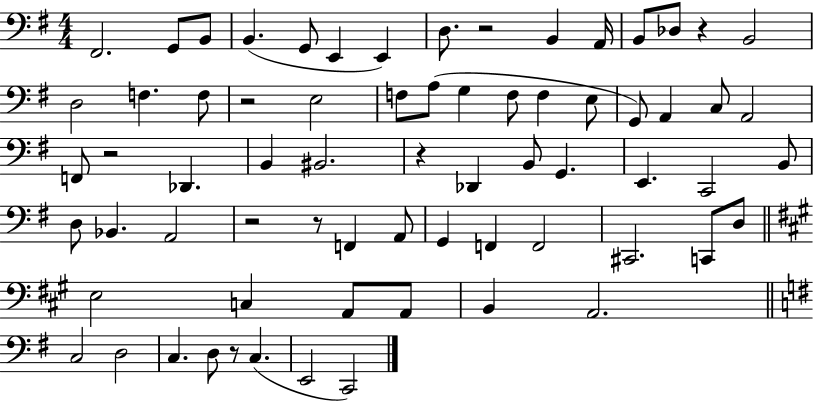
X:1
T:
M:4/4
L:1/8
K:G clef=bass
F,,6 G,, B,, | (B,,3 G,, E,,2 E,,2) | D,3/2 z4 B,,2 A,,/2 | B,, _D, z2 B,,4 |
D,4 =F,3 =F, | z4 E,4 | =F, (A, G,2 =F, =F,2 E, | G,,) A,,2 C, A,,4 |
=F,, z4 _D,,3 | B,,2 ^B,,6 | z2 _D,,2 B,, G,,3 | E,,3 C,,4 B,, |
D, _B,,3 A,,4 | z4 z =F,,2 A,, | G,,2 =F,,2 =F,,4 | ^C,,6 =C,, D, ||
K:A clef=bass
E,4 =C,2 A,, A,, | B,,2 A,,6 ||
K:Em clef=bass
C,4 D,4 | C,3 D, z (C,3 | E,,4 C,,4) |]